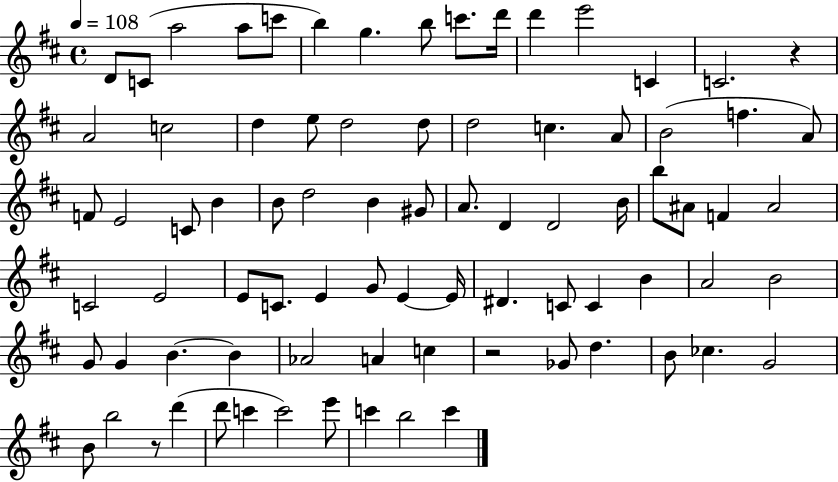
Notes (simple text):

D4/e C4/e A5/h A5/e C6/e B5/q G5/q. B5/e C6/e. D6/s D6/q E6/h C4/q C4/h. R/q A4/h C5/h D5/q E5/e D5/h D5/e D5/h C5/q. A4/e B4/h F5/q. A4/e F4/e E4/h C4/e B4/q B4/e D5/h B4/q G#4/e A4/e. D4/q D4/h B4/s B5/e A#4/e F4/q A#4/h C4/h E4/h E4/e C4/e. E4/q G4/e E4/q E4/s D#4/q. C4/e C4/q B4/q A4/h B4/h G4/e G4/q B4/q. B4/q Ab4/h A4/q C5/q R/h Gb4/e D5/q. B4/e Cb5/q. G4/h B4/e B5/h R/e D6/q D6/e C6/q C6/h E6/e C6/q B5/h C6/q